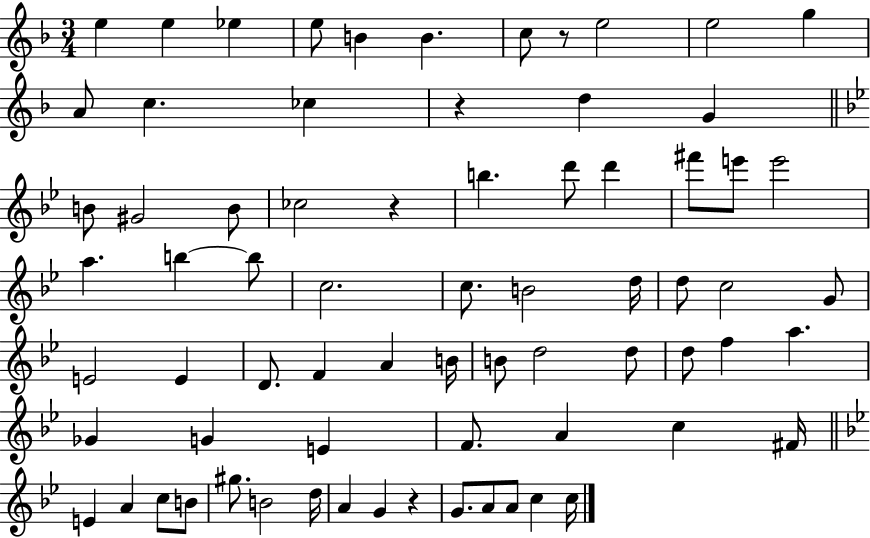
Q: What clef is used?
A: treble